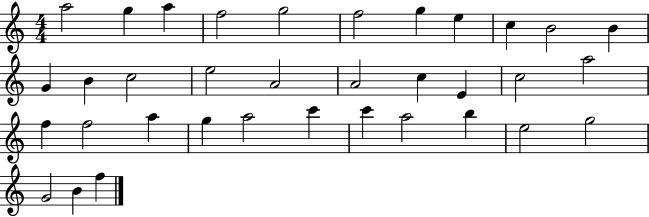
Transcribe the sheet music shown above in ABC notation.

X:1
T:
M:4/4
L:1/8
K:C
a4 g2 a2 | f4 g4 | f4 g2 e2 | c2 B4 B2 |
G2 B2 c4 | e4 A4 | A4 c2 E2 | c4 a4 |
f2 f4 a2 | g2 a4 c'2 | c'2 a4 b2 | e4 g4 |
G4 B2 f2 |]